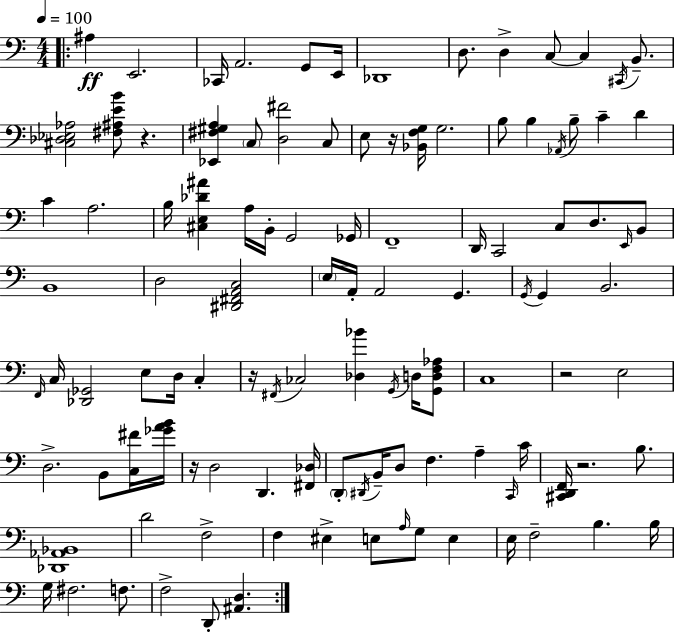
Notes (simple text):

A#3/q E2/h. Cb2/s A2/h. G2/e E2/s Db2/w D3/e. D3/q C3/e C3/q {C#2/s} B2/e. [C#3,Db3,Eb3,Ab3]/h [F#3,A#3,E4,B4]/e R/q. [Eb2,F#3,G#3,A3]/q C3/e [D3,F#4]/h C3/e E3/e R/s [Bb2,F3,G3]/s G3/h. B3/e B3/q {Ab2/s} B3/e C4/q D4/q C4/q A3/h. B3/s [C#3,E3,Db4,A#4]/q A3/s B2/s G2/h Gb2/s F2/w D2/s C2/h C3/e D3/e. {E2/s} B2/e B2/w D3/h [D#2,F#2,A2,C3]/h E3/s A2/s A2/h G2/q. {G2/s} G2/q B2/h. {F2/s} C3/s [Db2,Gb2]/h E3/e D3/s C3/q R/s {F#2/s} Cb3/h [Db3,Bb4]/q {G2/s} D3/s [G2,D3,F3,Ab3]/e C3/w R/h E3/h D3/h. B2/e [C3,F#4]/s [Gb4,A4,B4]/s R/s D3/h D2/q. [F#2,Db3]/s D2/e {D#2/s} B2/s D3/e F3/q. A3/q {C2/s} C4/s [C#2,D2,F2]/s R/h. B3/e. [Db2,Ab2,Bb2]/w D4/h F3/h F3/q E#3/q E3/e {A3/s} G3/e E3/q E3/s F3/h B3/q. B3/s G3/s F#3/h. F3/e. F3/h D2/e [A#2,D3]/q.